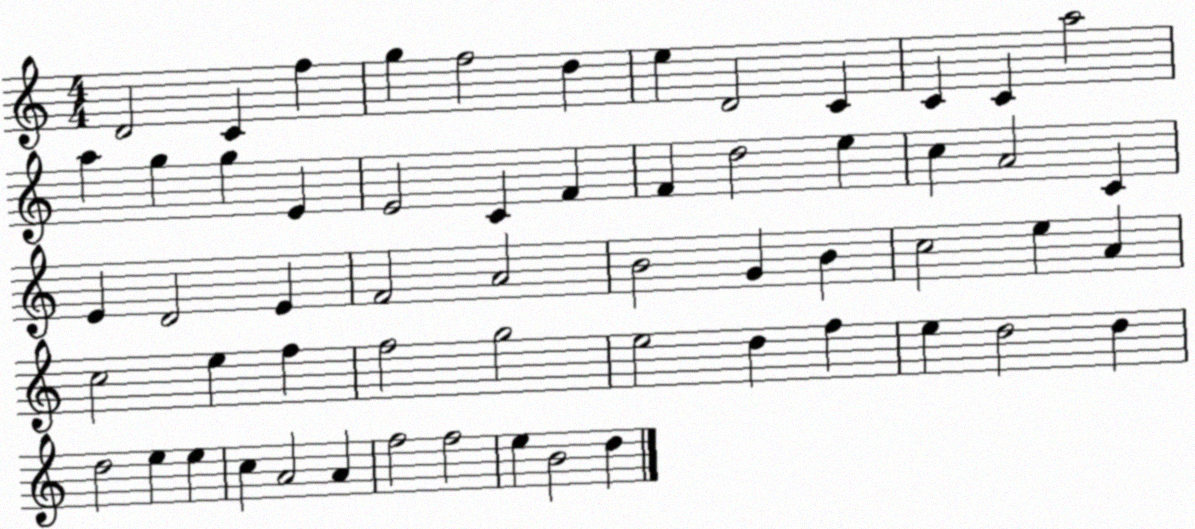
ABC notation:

X:1
T:
M:4/4
L:1/8
K:C
D4 C2 f2 | g2 f4 d2 | e2 D4 C2 | C2 C2 a4 |
a2 g2 g2 E2 | E4 C2 F2 | F2 d4 e2 | c2 A4 C2 |
E2 D4 E2 | F4 A4 | B4 G2 B2 | c4 e2 A2 |
c4 e2 f2 | f4 g4 | e4 d2 f2 | e2 d4 d2 |
d4 e2 e2 | c2 A4 A2 | f4 f4 | e2 B4 d2 |]